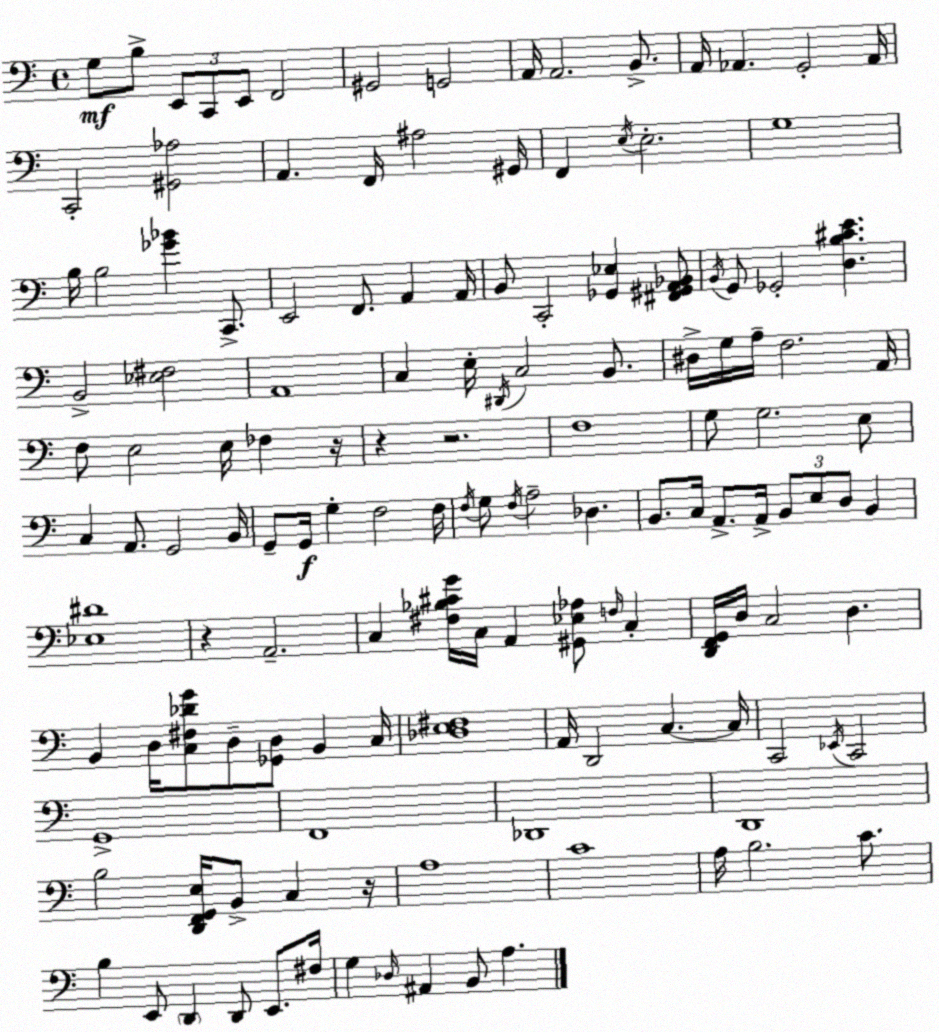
X:1
T:
M:C
L:1/8
K:Am clef=bass
!mf!G, !accent!B, (3E,, C,, E,, F,,4 | ^G,,4 =G,,4 | A,,/2 A,,6 !accent!B,,3/2 | A,,/2 _A,,3 .G,,4 _A,,/2 |
.C,,4 [^G,,_A,]4 | A,,3 F,,/2 ^A,4 ^G,,/2 | F,,2 {/E,/2} .E,6 | G,8 |
B,/2 B,4 [_G_B]2 !accent!C,,3/2 | E,,4 F,,3/2 A,,2 A,,/2 | B,, .C,,4 [_G,,_E,]2 [^F,,^G,,A,,_B,,] | {/B,,/2} G,, ._G,,4 [D,B,^CE]3 |
!accent!B,,4 [_E,^F,]4 | A,,8 | C,2 .E,/2 {/^D,,/2} C,4 B,,3/2 | !accent!^D,/2 G,/2 !tenuto!A,/2 F,6 A,,/2 |
F, E,4 E,/2 _F,2 z/2 | z2 z6 | F,8 | G, G,6 E, |
C,2 A,,3/2 G,,4 B,,/2 | !tenuto!G,, !f!G,,/2 .G,2 F,4 F,/2 | {/F,/2} G, {/F,/2} !tenuto!A,4 _D,3 | B,,3/2 C,/2 !accent!A,,3/2 !accent!A,,/2 (3B,, E, D, B,,2 |
[_E,^D]8 | z2 !tenuto!A,,6 | C,2 [^F,_B,^CG]/2 =C,/2 A,,2 [^G,,_E,_A,] {=F,/2} .=C,2 | [D,,F,,G,,]/2 D,/2 C,4 D,3 |
B,,2 D,/2 [C,^F,_DG] !tenuto!=D, [_G,,=D,] B,,2 C,/2 | [_D,E,^F,]8 | A,,/2 D,,4 C,3- C,/2 | C,,4 {/_E,,/2} C,,4 |
!accent!G,,8 | F,,8 | _D,,8 | D,,8 |
B,4 [D,,F,,G,,E,]/2 !accent!B,, C,2 z/2 | A,8 | C8 | A,/2 B,6 C3/2 |
B,2 E,, D,,2 D,, E,,3/2 ^F,/2 | G,2 {_D,/2} ^A,,2 B,, =A,3 |]